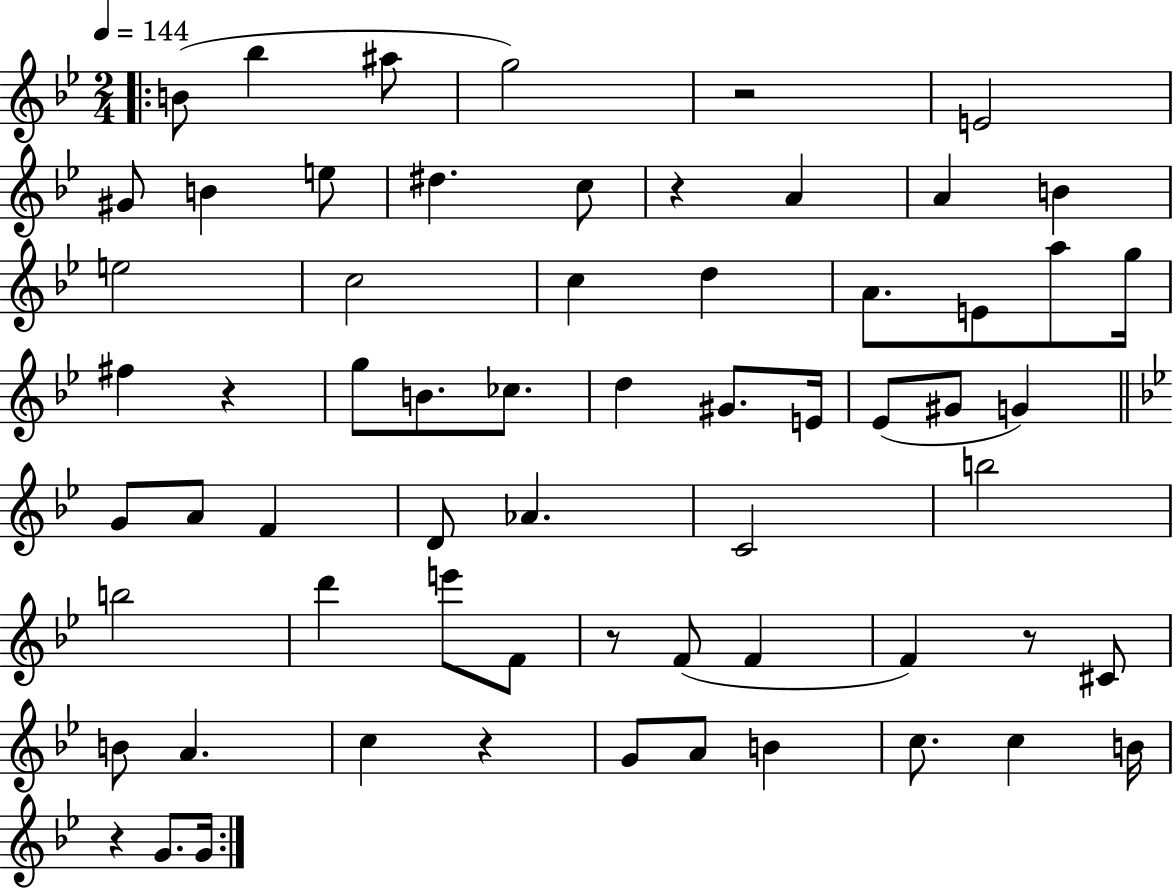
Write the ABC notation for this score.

X:1
T:
M:2/4
L:1/8
Q:1/4=144
K:Bb
|: (=B _b2 ^a | g4) | z4 | =E4 |
^G =B2 =e | ^d3 c | z2 A2 | A2 =B2 |
=e4 | c4 | c2 d2 | A3/2 =E a g/2 |
^f2 z2 | g =B3/2 _c3/2 | d2 ^G3/2 =E/2 | (E ^G =G2) ||
K:Bb
G A F2 | D _A3 | C4 | =b4 |
=b4 | d'2 =e' F | z (F F2 | F2) z ^C |
=B A3 | c2 z2 | G A =B2 | c3/2 c2 =B/2 |
z2 G3/2 G/2 :|